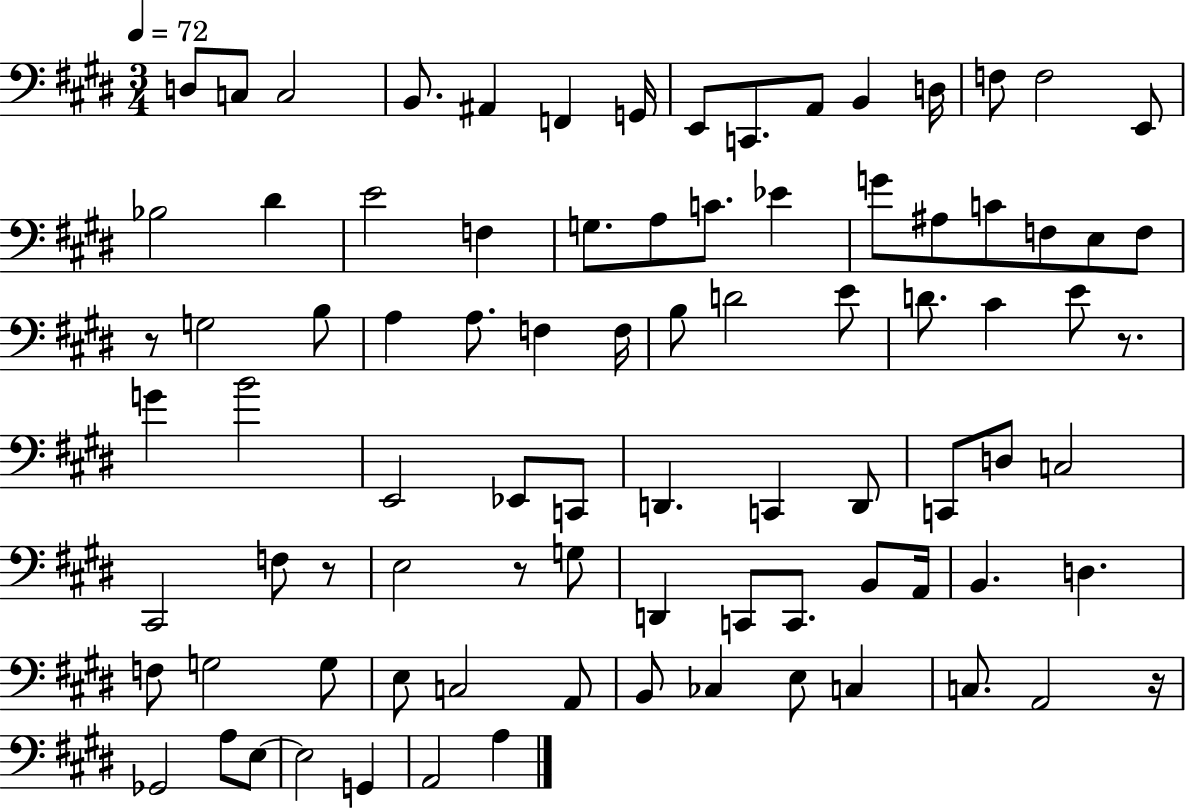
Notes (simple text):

D3/e C3/e C3/h B2/e. A#2/q F2/q G2/s E2/e C2/e. A2/e B2/q D3/s F3/e F3/h E2/e Bb3/h D#4/q E4/h F3/q G3/e. A3/e C4/e. Eb4/q G4/e A#3/e C4/e F3/e E3/e F3/e R/e G3/h B3/e A3/q A3/e. F3/q F3/s B3/e D4/h E4/e D4/e. C#4/q E4/e R/e. G4/q B4/h E2/h Eb2/e C2/e D2/q. C2/q D2/e C2/e D3/e C3/h C#2/h F3/e R/e E3/h R/e G3/e D2/q C2/e C2/e. B2/e A2/s B2/q. D3/q. F3/e G3/h G3/e E3/e C3/h A2/e B2/e Cb3/q E3/e C3/q C3/e. A2/h R/s Gb2/h A3/e E3/e E3/h G2/q A2/h A3/q